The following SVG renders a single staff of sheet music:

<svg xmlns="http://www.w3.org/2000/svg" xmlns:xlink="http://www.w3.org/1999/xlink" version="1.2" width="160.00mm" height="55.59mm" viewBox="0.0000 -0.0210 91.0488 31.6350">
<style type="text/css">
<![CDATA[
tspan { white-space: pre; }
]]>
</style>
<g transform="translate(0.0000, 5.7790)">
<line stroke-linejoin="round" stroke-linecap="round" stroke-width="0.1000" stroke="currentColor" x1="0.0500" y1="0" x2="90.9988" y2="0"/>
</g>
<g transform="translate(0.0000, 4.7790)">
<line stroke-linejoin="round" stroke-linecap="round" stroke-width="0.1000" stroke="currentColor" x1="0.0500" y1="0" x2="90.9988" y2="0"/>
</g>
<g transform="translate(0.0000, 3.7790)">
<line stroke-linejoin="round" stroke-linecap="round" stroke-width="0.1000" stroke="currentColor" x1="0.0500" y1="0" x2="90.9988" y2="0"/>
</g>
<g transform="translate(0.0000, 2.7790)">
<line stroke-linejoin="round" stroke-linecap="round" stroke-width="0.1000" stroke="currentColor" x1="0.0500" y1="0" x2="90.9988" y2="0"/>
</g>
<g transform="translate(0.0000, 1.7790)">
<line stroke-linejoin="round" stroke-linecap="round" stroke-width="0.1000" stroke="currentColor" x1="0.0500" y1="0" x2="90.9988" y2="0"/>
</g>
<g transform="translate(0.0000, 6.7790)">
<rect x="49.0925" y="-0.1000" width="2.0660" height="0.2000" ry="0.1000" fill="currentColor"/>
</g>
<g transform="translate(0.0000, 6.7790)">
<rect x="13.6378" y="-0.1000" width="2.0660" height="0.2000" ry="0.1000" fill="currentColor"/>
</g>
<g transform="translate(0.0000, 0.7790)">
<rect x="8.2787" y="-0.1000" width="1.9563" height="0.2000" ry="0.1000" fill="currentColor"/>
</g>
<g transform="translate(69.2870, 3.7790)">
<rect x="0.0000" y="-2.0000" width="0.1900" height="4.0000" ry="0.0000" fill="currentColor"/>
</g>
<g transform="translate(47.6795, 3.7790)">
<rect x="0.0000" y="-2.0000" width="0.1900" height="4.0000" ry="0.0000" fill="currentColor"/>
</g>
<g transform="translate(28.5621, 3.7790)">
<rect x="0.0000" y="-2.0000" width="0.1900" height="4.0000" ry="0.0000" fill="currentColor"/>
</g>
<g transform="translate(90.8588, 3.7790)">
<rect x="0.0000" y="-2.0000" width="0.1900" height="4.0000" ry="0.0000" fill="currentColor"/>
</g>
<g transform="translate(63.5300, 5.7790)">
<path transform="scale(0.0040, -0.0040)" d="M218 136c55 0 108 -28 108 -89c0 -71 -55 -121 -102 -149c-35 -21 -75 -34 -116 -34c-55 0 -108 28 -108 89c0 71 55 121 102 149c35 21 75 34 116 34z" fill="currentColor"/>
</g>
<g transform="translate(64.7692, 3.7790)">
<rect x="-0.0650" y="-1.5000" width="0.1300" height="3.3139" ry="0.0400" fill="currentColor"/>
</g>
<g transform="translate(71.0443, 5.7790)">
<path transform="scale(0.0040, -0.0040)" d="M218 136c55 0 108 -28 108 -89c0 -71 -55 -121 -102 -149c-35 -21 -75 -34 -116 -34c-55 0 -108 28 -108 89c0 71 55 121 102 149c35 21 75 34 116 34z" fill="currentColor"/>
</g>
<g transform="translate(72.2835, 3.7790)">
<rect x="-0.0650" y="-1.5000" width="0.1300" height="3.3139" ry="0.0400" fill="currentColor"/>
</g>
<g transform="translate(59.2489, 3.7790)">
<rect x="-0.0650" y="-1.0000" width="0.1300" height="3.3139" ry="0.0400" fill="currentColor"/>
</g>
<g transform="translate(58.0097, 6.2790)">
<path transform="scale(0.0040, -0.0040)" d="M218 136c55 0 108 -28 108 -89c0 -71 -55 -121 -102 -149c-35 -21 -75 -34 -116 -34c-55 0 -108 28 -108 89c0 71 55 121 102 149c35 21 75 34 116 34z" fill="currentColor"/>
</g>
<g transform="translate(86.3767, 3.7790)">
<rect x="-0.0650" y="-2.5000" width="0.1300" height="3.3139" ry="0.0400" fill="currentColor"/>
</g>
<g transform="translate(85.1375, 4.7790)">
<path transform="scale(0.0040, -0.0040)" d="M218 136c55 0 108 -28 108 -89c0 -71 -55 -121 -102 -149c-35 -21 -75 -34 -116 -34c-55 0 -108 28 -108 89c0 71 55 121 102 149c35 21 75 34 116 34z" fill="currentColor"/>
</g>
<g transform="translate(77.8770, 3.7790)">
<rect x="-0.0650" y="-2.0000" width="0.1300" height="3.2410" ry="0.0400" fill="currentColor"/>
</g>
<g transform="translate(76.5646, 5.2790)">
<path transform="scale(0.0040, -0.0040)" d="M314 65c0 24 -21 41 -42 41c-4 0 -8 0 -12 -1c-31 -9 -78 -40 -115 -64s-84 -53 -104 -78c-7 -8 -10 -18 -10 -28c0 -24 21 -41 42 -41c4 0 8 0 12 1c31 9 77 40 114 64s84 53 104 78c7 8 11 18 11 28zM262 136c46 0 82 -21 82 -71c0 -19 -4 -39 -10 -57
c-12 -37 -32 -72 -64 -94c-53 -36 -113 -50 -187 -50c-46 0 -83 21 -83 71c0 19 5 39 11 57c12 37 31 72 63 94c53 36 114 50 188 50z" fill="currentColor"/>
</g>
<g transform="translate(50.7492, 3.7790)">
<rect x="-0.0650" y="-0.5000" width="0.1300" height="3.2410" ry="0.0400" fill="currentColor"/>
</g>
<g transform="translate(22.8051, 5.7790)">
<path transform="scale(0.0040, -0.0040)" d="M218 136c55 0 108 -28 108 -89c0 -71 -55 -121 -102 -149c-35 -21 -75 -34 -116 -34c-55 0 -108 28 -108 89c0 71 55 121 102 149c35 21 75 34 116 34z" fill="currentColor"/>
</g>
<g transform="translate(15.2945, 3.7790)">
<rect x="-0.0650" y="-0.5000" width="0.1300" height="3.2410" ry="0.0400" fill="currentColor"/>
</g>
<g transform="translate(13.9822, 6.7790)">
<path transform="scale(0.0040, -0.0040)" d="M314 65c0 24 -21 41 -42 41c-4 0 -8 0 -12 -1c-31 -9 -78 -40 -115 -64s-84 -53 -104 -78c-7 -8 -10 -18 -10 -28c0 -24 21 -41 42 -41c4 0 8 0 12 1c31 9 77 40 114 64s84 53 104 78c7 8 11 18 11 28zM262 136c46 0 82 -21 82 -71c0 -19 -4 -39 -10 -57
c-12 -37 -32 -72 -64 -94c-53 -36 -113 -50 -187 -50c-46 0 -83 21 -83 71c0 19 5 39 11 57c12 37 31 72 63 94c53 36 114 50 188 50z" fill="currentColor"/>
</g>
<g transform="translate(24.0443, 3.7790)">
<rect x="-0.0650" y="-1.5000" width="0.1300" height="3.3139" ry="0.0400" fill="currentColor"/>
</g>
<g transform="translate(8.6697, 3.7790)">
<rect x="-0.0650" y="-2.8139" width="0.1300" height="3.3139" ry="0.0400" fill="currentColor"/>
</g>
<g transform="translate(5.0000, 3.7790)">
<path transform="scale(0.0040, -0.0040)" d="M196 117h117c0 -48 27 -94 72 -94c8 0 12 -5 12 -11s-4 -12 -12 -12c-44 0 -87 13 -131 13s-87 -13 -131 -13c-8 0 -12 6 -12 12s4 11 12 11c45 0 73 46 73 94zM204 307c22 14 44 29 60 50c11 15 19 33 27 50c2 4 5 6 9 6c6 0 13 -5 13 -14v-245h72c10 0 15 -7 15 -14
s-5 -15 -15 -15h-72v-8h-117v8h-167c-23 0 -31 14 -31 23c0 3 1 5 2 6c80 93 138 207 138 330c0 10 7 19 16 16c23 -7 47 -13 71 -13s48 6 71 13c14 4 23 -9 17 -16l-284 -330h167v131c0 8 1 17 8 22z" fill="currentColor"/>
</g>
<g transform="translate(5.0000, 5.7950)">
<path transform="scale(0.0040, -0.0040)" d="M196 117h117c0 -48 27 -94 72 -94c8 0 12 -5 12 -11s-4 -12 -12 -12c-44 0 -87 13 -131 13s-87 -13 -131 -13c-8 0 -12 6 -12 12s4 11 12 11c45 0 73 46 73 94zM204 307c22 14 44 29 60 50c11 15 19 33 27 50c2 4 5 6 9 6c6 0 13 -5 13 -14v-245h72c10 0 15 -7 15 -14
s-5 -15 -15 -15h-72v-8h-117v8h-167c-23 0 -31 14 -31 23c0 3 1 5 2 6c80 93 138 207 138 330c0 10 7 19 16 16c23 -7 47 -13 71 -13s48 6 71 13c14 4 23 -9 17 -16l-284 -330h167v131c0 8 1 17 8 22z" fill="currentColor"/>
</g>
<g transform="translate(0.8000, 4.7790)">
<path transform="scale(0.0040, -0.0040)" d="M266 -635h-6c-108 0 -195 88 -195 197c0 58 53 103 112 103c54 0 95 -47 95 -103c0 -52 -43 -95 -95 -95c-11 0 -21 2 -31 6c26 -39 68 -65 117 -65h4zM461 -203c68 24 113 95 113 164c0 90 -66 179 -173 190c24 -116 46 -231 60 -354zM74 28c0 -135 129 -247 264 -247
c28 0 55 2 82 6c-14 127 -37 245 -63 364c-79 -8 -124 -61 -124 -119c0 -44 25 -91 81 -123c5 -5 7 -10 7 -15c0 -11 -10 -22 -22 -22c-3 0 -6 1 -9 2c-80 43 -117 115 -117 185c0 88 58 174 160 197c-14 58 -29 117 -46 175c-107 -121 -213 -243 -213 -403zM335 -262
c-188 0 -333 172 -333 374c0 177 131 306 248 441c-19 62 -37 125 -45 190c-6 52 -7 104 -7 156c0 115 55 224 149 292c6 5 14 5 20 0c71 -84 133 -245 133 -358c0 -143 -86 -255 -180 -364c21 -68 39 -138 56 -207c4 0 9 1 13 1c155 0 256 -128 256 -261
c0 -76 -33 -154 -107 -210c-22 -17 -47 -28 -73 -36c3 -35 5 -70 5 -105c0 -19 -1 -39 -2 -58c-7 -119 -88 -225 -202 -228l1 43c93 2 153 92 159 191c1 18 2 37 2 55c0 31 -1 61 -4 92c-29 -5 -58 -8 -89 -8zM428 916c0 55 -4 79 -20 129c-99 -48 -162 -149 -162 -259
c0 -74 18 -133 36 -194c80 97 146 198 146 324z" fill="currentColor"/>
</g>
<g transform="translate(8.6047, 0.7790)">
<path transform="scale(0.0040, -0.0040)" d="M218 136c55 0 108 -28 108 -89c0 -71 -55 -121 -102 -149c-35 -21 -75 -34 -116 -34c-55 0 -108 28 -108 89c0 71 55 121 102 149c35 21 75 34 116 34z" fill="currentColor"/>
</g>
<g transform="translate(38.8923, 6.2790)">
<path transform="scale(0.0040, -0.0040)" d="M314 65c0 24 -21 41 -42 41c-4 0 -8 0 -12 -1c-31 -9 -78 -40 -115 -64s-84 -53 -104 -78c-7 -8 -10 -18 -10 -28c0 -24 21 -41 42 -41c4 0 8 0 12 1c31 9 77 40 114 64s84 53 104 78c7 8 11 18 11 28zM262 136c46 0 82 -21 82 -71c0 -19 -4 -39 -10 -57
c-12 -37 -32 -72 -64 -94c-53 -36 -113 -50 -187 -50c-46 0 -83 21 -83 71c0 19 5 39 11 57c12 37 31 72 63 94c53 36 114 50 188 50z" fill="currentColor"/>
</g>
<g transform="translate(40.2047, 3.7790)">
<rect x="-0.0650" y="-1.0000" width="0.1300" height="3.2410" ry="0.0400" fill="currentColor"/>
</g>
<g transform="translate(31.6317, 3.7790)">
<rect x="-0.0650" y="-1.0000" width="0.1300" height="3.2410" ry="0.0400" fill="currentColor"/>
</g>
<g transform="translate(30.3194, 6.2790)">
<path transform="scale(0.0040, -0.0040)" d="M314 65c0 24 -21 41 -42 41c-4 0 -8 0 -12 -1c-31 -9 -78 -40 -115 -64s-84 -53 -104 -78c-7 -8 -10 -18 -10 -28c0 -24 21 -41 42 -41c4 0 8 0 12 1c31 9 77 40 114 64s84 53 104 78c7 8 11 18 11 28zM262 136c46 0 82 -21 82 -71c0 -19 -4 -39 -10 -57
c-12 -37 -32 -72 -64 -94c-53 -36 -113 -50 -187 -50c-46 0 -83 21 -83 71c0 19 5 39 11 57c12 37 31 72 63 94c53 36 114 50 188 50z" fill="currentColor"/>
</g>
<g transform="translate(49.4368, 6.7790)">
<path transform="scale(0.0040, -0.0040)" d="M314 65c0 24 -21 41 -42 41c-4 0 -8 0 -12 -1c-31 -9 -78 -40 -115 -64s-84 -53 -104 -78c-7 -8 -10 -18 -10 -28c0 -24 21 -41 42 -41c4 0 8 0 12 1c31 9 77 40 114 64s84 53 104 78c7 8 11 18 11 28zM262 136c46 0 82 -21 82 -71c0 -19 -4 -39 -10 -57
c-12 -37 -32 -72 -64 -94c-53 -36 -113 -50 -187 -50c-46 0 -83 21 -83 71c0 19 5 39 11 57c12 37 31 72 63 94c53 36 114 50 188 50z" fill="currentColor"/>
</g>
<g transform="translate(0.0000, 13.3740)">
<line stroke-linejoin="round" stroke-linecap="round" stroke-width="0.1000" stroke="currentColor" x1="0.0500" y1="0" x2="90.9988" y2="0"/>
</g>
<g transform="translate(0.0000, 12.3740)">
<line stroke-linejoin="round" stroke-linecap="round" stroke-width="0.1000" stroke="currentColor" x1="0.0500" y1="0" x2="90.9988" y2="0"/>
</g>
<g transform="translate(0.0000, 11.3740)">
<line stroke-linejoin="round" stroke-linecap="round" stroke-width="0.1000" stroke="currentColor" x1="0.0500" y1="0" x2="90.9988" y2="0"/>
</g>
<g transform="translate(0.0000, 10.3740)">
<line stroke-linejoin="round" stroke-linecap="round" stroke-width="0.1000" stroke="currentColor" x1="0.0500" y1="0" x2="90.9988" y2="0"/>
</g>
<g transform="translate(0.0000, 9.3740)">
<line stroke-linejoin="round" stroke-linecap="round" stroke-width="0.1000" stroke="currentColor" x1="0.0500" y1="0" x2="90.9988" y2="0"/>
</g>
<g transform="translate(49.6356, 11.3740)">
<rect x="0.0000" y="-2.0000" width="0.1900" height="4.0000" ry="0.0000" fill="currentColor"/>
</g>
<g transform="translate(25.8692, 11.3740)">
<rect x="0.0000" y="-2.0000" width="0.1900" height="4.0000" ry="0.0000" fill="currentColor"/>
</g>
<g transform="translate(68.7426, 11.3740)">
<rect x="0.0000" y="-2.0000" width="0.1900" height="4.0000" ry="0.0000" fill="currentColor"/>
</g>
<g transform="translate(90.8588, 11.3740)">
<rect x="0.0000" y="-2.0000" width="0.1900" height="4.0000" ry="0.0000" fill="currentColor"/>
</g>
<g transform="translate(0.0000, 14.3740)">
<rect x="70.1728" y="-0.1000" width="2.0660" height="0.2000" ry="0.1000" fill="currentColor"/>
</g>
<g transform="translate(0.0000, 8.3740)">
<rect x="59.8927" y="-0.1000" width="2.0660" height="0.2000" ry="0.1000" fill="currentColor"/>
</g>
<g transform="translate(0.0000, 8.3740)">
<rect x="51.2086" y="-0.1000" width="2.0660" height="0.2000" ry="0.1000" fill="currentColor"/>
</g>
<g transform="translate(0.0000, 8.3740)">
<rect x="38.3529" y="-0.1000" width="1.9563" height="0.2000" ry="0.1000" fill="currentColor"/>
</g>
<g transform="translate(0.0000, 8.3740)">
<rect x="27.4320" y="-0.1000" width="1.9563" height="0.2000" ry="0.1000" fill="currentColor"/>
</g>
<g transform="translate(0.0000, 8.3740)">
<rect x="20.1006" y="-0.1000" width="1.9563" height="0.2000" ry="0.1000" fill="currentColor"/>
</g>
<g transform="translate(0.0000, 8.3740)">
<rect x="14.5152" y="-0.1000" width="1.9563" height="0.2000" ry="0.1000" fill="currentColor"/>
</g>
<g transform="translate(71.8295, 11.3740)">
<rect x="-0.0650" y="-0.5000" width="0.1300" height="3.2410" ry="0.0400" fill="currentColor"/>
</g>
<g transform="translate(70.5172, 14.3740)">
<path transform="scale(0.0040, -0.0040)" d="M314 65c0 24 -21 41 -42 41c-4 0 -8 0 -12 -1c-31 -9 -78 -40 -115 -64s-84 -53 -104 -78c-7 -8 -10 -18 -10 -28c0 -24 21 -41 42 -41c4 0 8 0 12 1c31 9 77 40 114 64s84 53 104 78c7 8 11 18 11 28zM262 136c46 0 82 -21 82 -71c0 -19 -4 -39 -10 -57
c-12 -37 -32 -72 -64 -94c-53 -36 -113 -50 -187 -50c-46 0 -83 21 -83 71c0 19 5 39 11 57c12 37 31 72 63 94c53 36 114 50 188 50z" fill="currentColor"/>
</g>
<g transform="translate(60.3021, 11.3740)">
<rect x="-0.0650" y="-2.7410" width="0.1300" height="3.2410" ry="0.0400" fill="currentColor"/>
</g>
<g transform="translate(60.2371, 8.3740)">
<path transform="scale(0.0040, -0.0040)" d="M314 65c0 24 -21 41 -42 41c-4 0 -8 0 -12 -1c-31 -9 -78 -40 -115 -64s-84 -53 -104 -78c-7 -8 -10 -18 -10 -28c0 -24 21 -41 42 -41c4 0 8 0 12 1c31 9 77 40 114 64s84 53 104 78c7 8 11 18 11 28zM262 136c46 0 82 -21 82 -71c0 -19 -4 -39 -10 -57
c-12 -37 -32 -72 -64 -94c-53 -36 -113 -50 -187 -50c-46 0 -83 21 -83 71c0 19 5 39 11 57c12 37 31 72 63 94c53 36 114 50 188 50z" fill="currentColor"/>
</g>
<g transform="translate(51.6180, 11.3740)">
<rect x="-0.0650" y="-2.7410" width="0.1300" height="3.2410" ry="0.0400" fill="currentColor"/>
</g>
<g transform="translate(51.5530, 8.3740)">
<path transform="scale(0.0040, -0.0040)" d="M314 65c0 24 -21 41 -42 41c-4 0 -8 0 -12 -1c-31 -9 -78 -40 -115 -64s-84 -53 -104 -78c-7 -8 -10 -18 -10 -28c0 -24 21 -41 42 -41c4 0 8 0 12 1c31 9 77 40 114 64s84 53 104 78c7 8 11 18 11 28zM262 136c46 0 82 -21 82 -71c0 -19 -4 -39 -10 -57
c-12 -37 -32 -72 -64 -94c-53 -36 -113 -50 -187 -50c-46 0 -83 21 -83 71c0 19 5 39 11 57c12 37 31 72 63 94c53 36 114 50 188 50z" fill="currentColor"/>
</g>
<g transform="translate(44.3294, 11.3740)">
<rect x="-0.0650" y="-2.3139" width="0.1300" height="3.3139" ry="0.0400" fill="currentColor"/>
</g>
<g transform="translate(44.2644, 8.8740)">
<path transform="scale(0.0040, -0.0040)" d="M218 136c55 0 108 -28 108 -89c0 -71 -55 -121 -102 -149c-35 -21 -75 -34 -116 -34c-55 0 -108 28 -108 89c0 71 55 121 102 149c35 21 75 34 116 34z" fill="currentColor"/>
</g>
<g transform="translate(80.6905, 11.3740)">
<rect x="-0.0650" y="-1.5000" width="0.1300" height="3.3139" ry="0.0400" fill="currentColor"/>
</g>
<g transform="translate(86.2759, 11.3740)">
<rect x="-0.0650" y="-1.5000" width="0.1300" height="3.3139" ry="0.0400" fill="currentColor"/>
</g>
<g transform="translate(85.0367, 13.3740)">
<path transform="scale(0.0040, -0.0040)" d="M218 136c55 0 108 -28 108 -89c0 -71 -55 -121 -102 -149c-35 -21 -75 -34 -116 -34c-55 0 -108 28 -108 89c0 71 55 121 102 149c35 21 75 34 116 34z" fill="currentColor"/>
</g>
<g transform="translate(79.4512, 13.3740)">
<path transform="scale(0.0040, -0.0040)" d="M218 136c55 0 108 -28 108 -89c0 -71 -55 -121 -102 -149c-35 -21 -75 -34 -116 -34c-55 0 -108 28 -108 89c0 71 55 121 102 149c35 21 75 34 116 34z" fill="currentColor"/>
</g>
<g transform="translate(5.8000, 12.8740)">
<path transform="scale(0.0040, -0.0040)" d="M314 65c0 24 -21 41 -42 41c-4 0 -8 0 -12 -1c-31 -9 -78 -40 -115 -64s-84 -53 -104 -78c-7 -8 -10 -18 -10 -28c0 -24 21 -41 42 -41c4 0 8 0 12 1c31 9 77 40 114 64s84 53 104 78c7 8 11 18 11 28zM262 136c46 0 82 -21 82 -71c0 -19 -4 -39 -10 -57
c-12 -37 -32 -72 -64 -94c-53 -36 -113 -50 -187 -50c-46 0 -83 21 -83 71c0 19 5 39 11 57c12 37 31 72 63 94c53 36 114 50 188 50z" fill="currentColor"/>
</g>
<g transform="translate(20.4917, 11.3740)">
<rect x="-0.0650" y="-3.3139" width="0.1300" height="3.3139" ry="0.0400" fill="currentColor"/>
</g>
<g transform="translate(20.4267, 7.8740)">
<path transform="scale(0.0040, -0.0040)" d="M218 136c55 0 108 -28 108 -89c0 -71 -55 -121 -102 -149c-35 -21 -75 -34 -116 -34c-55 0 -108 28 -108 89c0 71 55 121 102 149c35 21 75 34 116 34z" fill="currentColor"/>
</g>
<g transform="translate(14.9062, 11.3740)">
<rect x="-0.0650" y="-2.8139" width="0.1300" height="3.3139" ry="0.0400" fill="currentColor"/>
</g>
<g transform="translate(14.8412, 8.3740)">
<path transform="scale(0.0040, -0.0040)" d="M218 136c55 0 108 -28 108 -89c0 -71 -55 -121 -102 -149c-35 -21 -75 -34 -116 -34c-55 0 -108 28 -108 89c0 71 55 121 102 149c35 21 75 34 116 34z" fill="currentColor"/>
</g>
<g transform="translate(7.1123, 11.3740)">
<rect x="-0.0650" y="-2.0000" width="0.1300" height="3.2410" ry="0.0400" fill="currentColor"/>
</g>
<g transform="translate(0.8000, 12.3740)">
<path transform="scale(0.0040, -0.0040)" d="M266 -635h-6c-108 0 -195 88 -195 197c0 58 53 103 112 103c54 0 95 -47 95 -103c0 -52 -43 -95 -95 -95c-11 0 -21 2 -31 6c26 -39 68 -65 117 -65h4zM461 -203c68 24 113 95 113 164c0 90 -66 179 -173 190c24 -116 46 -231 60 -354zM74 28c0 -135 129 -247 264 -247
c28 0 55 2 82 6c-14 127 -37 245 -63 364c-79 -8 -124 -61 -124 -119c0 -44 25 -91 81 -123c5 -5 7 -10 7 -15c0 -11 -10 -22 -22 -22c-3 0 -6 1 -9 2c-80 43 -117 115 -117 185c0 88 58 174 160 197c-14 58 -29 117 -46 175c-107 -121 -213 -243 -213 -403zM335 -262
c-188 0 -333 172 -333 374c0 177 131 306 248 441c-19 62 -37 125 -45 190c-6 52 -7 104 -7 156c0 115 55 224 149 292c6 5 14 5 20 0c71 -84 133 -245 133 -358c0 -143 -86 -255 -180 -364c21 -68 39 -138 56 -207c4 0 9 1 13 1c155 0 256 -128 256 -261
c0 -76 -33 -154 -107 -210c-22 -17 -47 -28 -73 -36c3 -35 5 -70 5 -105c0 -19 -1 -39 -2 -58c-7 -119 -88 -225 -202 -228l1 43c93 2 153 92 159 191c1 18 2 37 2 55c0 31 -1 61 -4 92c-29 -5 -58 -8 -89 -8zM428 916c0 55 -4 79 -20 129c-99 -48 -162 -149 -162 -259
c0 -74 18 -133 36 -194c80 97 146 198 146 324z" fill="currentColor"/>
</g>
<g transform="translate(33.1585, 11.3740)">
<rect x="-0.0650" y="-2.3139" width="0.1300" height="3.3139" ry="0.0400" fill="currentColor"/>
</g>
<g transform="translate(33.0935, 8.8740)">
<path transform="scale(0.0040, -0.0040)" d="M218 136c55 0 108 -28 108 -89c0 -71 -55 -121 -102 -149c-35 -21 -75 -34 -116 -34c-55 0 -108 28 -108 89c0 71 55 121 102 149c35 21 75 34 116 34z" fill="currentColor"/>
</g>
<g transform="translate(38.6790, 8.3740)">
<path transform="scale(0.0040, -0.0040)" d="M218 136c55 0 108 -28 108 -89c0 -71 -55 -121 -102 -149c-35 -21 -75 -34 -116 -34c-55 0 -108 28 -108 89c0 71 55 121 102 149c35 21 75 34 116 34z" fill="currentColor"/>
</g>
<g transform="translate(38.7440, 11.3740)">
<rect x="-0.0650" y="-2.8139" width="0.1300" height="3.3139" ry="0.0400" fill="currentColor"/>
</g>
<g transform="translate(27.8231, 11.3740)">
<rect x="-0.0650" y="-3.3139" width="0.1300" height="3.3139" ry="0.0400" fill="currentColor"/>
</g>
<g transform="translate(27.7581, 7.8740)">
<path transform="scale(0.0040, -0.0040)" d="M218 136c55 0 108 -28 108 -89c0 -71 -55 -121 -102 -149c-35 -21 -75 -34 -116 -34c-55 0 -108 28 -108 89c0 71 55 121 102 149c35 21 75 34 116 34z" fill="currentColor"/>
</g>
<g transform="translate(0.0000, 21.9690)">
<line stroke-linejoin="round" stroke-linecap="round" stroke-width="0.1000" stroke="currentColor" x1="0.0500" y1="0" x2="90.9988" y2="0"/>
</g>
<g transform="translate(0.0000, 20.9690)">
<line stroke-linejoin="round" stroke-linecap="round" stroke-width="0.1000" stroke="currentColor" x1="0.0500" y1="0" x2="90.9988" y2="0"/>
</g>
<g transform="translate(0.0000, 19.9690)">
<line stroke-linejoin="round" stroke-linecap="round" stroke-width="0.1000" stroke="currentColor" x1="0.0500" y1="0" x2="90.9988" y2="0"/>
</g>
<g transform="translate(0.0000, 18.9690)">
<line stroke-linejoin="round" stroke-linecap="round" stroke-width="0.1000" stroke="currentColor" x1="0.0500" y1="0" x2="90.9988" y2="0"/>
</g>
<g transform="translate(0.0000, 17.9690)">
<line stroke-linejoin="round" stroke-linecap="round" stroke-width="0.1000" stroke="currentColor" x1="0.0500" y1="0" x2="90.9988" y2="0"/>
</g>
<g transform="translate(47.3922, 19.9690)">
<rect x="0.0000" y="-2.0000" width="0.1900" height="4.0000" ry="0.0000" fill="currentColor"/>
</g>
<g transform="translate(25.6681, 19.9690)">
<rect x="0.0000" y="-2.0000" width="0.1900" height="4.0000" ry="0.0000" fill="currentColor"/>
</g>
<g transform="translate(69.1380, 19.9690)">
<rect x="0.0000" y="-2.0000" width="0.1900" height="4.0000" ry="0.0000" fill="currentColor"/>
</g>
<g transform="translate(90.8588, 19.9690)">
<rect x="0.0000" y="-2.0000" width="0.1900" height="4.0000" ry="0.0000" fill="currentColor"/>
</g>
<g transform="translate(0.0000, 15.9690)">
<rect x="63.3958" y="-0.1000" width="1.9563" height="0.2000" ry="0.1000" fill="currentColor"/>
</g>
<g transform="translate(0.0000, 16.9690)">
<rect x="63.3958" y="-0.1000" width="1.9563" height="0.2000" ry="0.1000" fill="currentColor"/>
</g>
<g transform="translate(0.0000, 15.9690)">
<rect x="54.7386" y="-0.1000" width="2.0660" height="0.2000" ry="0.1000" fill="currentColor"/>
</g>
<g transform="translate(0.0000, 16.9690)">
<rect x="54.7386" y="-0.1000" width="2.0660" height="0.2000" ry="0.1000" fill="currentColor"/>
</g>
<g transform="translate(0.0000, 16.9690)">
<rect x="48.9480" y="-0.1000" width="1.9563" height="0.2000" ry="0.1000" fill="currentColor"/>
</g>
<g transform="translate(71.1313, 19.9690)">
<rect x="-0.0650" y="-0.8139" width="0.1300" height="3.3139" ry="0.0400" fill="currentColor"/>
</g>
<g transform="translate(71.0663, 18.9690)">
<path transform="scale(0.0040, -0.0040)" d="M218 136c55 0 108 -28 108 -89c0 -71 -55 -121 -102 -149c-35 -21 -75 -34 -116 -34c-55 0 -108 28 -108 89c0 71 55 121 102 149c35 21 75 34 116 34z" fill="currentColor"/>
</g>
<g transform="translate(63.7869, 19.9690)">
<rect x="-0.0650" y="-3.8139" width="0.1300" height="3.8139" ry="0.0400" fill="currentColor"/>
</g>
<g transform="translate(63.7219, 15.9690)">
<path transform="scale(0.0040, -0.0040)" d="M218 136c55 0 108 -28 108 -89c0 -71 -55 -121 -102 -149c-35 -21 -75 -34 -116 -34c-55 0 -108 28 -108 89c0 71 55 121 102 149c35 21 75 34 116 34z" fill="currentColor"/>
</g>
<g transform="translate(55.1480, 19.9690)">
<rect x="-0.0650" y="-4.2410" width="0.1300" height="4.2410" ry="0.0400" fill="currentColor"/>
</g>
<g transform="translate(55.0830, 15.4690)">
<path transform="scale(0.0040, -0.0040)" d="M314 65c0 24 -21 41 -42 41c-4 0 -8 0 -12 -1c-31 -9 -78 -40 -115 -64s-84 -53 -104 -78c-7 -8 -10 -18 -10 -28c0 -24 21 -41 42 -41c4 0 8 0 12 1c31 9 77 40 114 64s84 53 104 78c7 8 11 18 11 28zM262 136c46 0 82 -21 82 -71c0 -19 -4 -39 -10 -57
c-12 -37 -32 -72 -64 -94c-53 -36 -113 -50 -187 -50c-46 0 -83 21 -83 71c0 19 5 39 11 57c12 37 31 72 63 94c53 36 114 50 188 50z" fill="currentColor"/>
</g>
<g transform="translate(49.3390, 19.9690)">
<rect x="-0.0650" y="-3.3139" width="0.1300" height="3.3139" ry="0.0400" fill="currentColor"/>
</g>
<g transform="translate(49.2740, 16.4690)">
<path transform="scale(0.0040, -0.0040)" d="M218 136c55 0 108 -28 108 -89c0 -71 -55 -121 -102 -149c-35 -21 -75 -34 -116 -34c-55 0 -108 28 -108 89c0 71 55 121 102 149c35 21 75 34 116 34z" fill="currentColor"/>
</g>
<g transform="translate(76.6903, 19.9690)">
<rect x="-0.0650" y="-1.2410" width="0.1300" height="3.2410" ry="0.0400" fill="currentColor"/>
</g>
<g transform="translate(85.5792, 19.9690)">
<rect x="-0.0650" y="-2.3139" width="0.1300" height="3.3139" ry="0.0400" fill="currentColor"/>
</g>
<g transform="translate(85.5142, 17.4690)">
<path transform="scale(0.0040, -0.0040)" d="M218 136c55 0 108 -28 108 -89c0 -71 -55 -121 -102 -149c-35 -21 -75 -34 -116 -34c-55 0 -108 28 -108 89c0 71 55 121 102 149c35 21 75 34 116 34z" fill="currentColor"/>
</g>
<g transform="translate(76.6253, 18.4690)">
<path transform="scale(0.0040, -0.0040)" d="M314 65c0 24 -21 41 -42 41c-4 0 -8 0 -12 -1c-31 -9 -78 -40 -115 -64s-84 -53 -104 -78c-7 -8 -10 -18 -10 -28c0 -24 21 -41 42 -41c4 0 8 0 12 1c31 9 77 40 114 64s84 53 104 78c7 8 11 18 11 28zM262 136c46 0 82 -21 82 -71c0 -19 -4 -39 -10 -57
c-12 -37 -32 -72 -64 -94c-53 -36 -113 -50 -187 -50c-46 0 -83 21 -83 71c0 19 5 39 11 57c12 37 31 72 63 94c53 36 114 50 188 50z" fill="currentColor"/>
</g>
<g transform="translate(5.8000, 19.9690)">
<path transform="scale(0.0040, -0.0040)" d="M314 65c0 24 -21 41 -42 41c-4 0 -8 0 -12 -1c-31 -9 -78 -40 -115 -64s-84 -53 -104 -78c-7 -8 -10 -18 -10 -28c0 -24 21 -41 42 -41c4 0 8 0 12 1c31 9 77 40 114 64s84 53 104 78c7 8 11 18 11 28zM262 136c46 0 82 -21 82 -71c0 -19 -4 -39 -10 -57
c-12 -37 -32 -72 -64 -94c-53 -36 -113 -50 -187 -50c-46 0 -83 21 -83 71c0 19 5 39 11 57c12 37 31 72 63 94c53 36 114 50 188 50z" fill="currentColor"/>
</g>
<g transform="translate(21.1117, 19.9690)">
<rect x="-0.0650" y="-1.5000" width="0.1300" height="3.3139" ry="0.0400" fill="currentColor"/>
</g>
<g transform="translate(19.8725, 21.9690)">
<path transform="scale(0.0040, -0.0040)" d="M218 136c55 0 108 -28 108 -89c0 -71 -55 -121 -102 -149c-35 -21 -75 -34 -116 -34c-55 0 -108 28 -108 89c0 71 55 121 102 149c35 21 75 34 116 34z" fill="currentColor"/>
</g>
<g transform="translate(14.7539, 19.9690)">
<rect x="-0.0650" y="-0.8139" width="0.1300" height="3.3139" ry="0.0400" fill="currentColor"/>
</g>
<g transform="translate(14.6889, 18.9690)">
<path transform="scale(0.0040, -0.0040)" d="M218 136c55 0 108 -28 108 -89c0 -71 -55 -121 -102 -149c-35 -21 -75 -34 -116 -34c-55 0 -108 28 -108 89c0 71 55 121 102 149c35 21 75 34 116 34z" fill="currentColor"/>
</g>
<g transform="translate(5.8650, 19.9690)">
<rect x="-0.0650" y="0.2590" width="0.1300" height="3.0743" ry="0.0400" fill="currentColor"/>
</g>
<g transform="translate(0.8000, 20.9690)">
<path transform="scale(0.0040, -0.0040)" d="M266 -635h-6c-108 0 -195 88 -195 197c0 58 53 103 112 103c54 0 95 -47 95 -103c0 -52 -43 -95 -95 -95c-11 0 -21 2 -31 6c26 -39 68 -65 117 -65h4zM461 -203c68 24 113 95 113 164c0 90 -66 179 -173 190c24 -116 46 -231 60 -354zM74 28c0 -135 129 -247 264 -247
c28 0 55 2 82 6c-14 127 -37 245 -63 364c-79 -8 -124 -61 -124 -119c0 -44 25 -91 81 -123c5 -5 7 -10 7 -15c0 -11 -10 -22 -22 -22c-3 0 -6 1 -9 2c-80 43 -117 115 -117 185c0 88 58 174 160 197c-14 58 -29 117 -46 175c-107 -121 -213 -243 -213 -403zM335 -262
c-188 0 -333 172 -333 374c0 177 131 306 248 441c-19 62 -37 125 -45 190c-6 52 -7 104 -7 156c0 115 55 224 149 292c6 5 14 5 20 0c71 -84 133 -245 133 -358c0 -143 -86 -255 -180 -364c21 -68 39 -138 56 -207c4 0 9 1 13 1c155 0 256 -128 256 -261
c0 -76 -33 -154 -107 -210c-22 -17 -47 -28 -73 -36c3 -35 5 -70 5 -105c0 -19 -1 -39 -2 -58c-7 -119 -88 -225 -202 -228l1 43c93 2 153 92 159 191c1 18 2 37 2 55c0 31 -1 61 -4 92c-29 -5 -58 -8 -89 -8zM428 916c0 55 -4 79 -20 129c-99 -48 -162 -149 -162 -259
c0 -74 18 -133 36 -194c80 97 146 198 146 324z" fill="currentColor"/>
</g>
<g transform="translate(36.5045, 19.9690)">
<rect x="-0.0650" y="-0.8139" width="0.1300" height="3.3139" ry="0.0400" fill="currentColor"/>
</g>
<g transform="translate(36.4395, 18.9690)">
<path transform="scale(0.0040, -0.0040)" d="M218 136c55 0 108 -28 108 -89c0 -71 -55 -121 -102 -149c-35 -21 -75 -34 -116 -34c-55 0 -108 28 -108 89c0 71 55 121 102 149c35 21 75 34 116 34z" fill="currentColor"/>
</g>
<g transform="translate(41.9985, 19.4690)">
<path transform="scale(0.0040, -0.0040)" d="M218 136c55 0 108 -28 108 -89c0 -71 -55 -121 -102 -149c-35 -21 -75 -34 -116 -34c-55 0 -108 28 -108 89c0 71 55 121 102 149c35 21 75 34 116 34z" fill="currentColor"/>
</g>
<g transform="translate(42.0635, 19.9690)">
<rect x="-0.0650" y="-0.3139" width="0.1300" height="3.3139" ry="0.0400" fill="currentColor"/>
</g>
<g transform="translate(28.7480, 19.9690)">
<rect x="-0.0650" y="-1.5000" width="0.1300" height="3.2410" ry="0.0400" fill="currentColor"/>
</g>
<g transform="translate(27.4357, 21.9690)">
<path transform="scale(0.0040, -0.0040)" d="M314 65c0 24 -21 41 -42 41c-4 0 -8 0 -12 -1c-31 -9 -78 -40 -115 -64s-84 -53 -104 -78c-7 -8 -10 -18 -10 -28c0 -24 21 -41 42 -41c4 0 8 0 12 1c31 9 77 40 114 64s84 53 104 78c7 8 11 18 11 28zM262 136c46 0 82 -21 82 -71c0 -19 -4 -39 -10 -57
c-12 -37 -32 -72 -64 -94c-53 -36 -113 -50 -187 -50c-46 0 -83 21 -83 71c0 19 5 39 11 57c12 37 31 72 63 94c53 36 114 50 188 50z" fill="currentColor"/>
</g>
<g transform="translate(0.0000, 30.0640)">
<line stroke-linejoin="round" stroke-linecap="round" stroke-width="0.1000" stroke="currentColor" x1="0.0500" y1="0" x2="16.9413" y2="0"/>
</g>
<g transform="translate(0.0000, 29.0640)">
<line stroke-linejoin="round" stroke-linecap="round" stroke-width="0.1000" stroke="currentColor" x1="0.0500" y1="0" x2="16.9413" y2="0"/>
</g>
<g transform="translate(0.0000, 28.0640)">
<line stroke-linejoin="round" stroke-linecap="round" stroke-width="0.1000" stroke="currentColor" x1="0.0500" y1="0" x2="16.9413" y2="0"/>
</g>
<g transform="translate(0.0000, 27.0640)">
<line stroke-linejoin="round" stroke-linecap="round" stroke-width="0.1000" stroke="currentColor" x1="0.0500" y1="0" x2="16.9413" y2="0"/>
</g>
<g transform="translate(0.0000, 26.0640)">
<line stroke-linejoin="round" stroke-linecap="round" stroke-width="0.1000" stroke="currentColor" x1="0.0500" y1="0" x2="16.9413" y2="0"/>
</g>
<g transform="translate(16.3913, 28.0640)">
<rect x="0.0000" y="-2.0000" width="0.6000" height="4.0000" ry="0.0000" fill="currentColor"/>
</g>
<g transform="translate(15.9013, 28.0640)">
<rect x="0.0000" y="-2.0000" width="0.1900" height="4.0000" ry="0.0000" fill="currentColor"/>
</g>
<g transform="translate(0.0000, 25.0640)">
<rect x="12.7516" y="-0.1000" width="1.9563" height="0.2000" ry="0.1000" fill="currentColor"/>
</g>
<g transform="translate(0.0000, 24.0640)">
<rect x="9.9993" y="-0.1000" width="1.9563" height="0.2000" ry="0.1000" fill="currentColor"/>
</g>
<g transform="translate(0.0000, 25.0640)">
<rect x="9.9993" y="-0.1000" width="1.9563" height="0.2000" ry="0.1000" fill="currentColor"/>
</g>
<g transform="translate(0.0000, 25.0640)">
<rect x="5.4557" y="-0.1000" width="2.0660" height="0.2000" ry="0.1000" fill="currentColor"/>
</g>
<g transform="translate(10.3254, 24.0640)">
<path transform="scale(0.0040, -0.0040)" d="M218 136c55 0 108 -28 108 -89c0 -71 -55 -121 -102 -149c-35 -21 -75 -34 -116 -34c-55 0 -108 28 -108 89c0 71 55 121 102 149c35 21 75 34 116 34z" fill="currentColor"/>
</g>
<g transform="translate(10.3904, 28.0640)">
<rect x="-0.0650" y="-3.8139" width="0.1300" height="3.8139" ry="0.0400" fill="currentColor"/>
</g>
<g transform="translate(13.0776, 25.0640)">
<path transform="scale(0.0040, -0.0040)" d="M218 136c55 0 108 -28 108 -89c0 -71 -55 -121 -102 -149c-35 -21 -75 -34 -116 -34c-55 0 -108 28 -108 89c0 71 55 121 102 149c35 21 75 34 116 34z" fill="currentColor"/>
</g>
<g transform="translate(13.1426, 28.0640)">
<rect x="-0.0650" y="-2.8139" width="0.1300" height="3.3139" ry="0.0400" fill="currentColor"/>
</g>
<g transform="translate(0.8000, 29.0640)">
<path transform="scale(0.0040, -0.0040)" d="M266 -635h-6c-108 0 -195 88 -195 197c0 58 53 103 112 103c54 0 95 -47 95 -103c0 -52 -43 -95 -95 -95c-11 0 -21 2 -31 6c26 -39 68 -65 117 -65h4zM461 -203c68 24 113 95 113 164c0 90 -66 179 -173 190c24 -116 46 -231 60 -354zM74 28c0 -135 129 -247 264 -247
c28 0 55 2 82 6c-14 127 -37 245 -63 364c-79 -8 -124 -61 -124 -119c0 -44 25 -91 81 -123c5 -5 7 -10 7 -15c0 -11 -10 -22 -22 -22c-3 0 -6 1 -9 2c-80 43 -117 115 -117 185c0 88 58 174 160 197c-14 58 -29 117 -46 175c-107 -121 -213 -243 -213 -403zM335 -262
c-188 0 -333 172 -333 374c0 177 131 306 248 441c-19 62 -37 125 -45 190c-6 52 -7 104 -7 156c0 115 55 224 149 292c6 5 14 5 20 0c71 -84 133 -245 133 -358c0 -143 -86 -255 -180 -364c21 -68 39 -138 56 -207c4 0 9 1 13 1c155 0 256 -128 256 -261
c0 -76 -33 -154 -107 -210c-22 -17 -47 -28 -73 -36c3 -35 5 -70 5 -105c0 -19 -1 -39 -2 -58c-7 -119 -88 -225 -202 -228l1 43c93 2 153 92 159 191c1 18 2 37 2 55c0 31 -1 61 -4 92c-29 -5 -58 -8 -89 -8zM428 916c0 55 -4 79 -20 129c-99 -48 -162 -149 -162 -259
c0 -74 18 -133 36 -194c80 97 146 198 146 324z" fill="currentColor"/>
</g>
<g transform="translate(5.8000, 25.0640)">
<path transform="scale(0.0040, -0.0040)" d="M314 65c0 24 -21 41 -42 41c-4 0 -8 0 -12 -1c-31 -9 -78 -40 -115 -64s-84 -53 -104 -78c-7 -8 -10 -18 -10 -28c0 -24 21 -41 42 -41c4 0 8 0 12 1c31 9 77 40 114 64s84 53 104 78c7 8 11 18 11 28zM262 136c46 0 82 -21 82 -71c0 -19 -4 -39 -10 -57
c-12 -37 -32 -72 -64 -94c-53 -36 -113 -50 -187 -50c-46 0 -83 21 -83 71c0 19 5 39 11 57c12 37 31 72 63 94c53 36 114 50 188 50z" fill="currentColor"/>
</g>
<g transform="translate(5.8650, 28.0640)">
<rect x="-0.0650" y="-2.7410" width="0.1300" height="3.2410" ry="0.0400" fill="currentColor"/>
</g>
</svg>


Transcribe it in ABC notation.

X:1
T:
M:4/4
L:1/8
K:C
a2 C4 E2 | D4 D4 | C4 D2 E2 | E2 F4 G2 |
F4 a2 b2 | b2 g2 a2 g2 | a4 a4 | C4 E2 E2 |
B4 d2 E2 | E4 d2 c2 | b2 d'4 c'2 | d2 e4 g2 |
a4 c'2 a2 |]